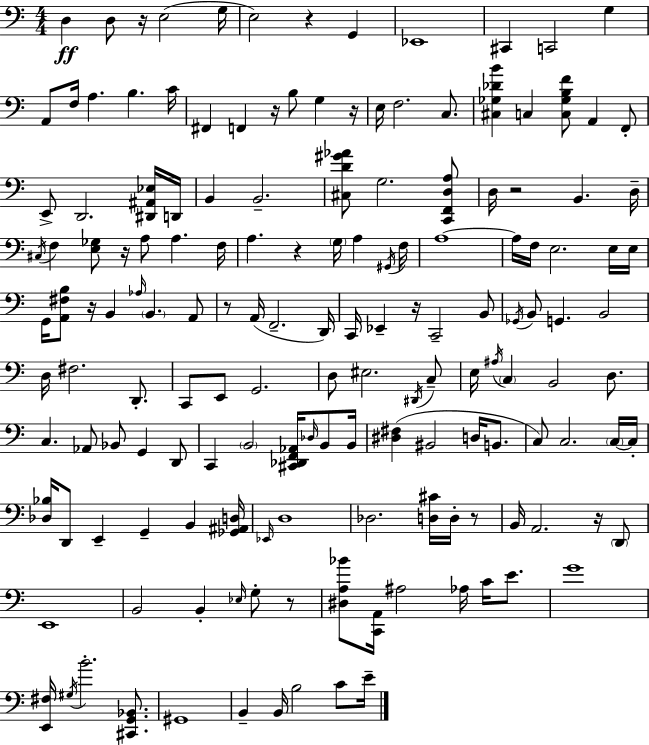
{
  \clef bass
  \numericTimeSignature
  \time 4/4
  \key a \minor
  d4\ff d8 r16 e2( g16 | e2) r4 g,4 | ees,1 | cis,4 c,2 g4 | \break a,8 f16 a4. b4. c'16 | fis,4 f,4 r16 b8 g4 r16 | e16 f2. c8. | <cis ges des' b'>4 c4 <c ges b f'>8 a,4 f,8-. | \break e,8-> d,2. <dis, ais, ees>16 d,16 | b,4 b,2.-- | <cis d' gis' aes'>8 g2. <c, f, d a>8 | d16 r2 b,4. d16-- | \break \acciaccatura { cis16 } f4 <e ges>8 r16 a8 a4. f16 | a4. r4 \parenthesize g16 a4 \acciaccatura { gis,16 } f16 | a1~ | a16 f16 e2. e16 e16 | \break g,16 <a, fis b>8 r16 b,4 \grace { aes16 } \parenthesize b,4. a,8 | r8 a,16( f,2.-- d,16) | c,16 ees,4-- r16 c,2-- b,8 | \acciaccatura { ges,16 } b,8 g,4. b,2 | \break d16 fis2. d,8.-. | c,8 e,8 g,2. | d8 eis2. \acciaccatura { dis,16 } c8-- | e16 \acciaccatura { ais16 } \parenthesize c4 b,2 d8. | \break c4. aes,8 bes,8 g,4 d,8 | c,4 \parenthesize b,2 <cis, des, f, aes,>16 \grace { des16 } b,8 b,16 | <dis fis>4( bis,2 d16 b,8. | c8) c2. \parenthesize c16~ c16-. | \break <des bes>16 d,8 e,4-- g,4-- b,4 <ges, ais, d>16 | \grace { ees,16 } d1 | des2. <d cis'>16 d16-. r8 | b,16 a,2. r16 \parenthesize d,8 | \break e,1 | b,2 b,4-. \grace { ees16 } g8-. r8 | <dis a bes'>8 <c, a,>16 ais2 aes16 c'16 e'8. | g'1 | \break <e, fis>16 \acciaccatura { gis16 } b'2.-. <cis, g, bes,>8. | gis,1 | b,4-- b,16 b2 c'8 e'16-- | \bar "|."
}